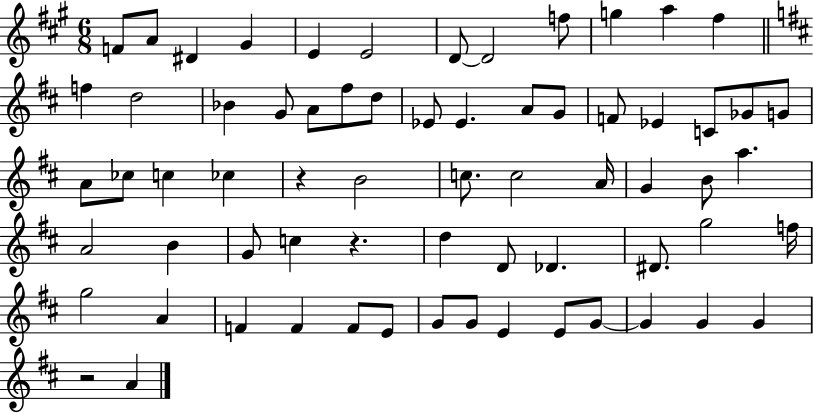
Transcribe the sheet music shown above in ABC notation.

X:1
T:
M:6/8
L:1/8
K:A
=F A ^D2 G2 | E2 E4 | D- D4 =f | =g2 a2 f2 ||
K:D
=f2 d4 | _B2 G A f d | _E _E3 A G | =F _E2 =C _G =G |
A _c =c2 _c2 | z2 B4 | =c3/2 =c4 A/2 | G2 B a3 |
A4 B2 | G =c2 z3 | d2 D _D3 | ^D3/2 g4 =f/2 |
g4 A2 | =F2 =F2 =F E | G G E2 E G- | G2 G2 G2 |
z4 A2 |]